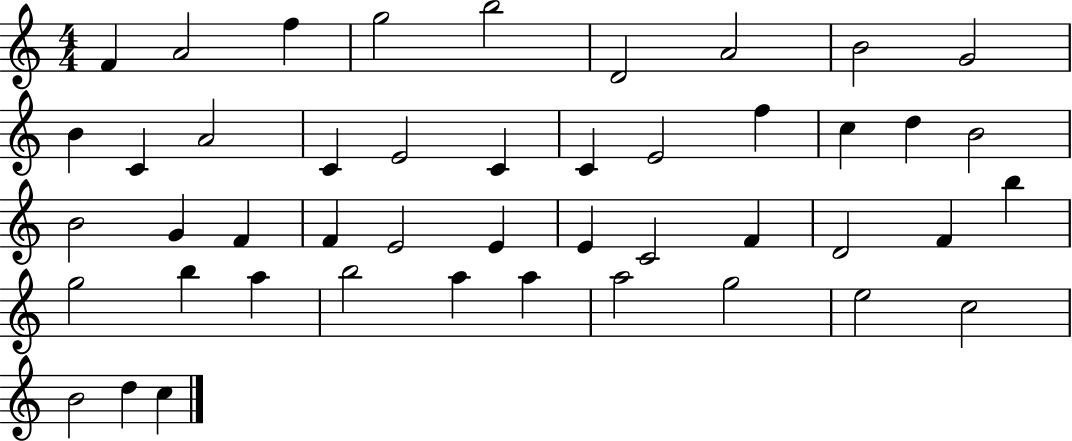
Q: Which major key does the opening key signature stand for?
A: C major